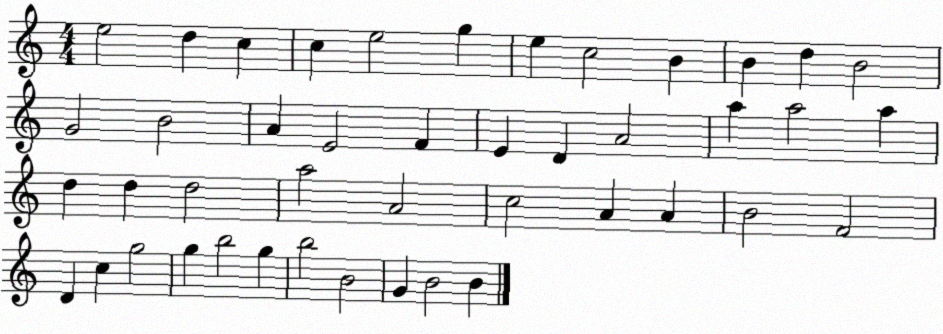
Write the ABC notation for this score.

X:1
T:
M:4/4
L:1/8
K:C
e4 d2 c2 | c2 e4 g2 | e2 c4 B2 | B2 d2 B4 |
G4 B4 | A2 E4 F2 | E2 D2 A4 | a2 a4 a2 |
d2 d2 d4 | a4 A4 | c4 A2 A2 | B4 F4 |
D2 c2 g4 | g2 b4 g2 | b4 B4 | G2 B4 B2 |]